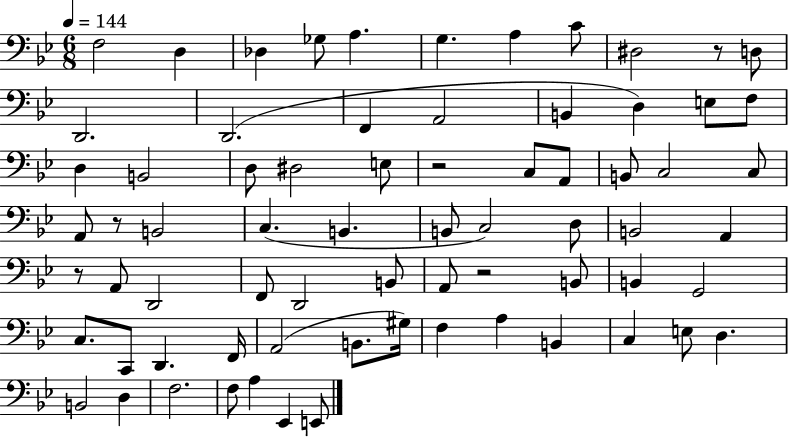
{
  \clef bass
  \numericTimeSignature
  \time 6/8
  \key bes \major
  \tempo 4 = 144
  f2 d4 | des4 ges8 a4. | g4. a4 c'8 | dis2 r8 d8 | \break d,2. | d,2.( | f,4 a,2 | b,4 d4) e8 f8 | \break d4 b,2 | d8 dis2 e8 | r2 c8 a,8 | b,8 c2 c8 | \break a,8 r8 b,2 | c4.( b,4. | b,8 c2) d8 | b,2 a,4 | \break r8 a,8 d,2 | f,8 d,2 b,8 | a,8 r2 b,8 | b,4 g,2 | \break c8. c,8 d,4. f,16 | a,2( b,8. gis16) | f4 a4 b,4 | c4 e8 d4. | \break b,2 d4 | f2. | f8 a4 ees,4 e,8 | \bar "|."
}